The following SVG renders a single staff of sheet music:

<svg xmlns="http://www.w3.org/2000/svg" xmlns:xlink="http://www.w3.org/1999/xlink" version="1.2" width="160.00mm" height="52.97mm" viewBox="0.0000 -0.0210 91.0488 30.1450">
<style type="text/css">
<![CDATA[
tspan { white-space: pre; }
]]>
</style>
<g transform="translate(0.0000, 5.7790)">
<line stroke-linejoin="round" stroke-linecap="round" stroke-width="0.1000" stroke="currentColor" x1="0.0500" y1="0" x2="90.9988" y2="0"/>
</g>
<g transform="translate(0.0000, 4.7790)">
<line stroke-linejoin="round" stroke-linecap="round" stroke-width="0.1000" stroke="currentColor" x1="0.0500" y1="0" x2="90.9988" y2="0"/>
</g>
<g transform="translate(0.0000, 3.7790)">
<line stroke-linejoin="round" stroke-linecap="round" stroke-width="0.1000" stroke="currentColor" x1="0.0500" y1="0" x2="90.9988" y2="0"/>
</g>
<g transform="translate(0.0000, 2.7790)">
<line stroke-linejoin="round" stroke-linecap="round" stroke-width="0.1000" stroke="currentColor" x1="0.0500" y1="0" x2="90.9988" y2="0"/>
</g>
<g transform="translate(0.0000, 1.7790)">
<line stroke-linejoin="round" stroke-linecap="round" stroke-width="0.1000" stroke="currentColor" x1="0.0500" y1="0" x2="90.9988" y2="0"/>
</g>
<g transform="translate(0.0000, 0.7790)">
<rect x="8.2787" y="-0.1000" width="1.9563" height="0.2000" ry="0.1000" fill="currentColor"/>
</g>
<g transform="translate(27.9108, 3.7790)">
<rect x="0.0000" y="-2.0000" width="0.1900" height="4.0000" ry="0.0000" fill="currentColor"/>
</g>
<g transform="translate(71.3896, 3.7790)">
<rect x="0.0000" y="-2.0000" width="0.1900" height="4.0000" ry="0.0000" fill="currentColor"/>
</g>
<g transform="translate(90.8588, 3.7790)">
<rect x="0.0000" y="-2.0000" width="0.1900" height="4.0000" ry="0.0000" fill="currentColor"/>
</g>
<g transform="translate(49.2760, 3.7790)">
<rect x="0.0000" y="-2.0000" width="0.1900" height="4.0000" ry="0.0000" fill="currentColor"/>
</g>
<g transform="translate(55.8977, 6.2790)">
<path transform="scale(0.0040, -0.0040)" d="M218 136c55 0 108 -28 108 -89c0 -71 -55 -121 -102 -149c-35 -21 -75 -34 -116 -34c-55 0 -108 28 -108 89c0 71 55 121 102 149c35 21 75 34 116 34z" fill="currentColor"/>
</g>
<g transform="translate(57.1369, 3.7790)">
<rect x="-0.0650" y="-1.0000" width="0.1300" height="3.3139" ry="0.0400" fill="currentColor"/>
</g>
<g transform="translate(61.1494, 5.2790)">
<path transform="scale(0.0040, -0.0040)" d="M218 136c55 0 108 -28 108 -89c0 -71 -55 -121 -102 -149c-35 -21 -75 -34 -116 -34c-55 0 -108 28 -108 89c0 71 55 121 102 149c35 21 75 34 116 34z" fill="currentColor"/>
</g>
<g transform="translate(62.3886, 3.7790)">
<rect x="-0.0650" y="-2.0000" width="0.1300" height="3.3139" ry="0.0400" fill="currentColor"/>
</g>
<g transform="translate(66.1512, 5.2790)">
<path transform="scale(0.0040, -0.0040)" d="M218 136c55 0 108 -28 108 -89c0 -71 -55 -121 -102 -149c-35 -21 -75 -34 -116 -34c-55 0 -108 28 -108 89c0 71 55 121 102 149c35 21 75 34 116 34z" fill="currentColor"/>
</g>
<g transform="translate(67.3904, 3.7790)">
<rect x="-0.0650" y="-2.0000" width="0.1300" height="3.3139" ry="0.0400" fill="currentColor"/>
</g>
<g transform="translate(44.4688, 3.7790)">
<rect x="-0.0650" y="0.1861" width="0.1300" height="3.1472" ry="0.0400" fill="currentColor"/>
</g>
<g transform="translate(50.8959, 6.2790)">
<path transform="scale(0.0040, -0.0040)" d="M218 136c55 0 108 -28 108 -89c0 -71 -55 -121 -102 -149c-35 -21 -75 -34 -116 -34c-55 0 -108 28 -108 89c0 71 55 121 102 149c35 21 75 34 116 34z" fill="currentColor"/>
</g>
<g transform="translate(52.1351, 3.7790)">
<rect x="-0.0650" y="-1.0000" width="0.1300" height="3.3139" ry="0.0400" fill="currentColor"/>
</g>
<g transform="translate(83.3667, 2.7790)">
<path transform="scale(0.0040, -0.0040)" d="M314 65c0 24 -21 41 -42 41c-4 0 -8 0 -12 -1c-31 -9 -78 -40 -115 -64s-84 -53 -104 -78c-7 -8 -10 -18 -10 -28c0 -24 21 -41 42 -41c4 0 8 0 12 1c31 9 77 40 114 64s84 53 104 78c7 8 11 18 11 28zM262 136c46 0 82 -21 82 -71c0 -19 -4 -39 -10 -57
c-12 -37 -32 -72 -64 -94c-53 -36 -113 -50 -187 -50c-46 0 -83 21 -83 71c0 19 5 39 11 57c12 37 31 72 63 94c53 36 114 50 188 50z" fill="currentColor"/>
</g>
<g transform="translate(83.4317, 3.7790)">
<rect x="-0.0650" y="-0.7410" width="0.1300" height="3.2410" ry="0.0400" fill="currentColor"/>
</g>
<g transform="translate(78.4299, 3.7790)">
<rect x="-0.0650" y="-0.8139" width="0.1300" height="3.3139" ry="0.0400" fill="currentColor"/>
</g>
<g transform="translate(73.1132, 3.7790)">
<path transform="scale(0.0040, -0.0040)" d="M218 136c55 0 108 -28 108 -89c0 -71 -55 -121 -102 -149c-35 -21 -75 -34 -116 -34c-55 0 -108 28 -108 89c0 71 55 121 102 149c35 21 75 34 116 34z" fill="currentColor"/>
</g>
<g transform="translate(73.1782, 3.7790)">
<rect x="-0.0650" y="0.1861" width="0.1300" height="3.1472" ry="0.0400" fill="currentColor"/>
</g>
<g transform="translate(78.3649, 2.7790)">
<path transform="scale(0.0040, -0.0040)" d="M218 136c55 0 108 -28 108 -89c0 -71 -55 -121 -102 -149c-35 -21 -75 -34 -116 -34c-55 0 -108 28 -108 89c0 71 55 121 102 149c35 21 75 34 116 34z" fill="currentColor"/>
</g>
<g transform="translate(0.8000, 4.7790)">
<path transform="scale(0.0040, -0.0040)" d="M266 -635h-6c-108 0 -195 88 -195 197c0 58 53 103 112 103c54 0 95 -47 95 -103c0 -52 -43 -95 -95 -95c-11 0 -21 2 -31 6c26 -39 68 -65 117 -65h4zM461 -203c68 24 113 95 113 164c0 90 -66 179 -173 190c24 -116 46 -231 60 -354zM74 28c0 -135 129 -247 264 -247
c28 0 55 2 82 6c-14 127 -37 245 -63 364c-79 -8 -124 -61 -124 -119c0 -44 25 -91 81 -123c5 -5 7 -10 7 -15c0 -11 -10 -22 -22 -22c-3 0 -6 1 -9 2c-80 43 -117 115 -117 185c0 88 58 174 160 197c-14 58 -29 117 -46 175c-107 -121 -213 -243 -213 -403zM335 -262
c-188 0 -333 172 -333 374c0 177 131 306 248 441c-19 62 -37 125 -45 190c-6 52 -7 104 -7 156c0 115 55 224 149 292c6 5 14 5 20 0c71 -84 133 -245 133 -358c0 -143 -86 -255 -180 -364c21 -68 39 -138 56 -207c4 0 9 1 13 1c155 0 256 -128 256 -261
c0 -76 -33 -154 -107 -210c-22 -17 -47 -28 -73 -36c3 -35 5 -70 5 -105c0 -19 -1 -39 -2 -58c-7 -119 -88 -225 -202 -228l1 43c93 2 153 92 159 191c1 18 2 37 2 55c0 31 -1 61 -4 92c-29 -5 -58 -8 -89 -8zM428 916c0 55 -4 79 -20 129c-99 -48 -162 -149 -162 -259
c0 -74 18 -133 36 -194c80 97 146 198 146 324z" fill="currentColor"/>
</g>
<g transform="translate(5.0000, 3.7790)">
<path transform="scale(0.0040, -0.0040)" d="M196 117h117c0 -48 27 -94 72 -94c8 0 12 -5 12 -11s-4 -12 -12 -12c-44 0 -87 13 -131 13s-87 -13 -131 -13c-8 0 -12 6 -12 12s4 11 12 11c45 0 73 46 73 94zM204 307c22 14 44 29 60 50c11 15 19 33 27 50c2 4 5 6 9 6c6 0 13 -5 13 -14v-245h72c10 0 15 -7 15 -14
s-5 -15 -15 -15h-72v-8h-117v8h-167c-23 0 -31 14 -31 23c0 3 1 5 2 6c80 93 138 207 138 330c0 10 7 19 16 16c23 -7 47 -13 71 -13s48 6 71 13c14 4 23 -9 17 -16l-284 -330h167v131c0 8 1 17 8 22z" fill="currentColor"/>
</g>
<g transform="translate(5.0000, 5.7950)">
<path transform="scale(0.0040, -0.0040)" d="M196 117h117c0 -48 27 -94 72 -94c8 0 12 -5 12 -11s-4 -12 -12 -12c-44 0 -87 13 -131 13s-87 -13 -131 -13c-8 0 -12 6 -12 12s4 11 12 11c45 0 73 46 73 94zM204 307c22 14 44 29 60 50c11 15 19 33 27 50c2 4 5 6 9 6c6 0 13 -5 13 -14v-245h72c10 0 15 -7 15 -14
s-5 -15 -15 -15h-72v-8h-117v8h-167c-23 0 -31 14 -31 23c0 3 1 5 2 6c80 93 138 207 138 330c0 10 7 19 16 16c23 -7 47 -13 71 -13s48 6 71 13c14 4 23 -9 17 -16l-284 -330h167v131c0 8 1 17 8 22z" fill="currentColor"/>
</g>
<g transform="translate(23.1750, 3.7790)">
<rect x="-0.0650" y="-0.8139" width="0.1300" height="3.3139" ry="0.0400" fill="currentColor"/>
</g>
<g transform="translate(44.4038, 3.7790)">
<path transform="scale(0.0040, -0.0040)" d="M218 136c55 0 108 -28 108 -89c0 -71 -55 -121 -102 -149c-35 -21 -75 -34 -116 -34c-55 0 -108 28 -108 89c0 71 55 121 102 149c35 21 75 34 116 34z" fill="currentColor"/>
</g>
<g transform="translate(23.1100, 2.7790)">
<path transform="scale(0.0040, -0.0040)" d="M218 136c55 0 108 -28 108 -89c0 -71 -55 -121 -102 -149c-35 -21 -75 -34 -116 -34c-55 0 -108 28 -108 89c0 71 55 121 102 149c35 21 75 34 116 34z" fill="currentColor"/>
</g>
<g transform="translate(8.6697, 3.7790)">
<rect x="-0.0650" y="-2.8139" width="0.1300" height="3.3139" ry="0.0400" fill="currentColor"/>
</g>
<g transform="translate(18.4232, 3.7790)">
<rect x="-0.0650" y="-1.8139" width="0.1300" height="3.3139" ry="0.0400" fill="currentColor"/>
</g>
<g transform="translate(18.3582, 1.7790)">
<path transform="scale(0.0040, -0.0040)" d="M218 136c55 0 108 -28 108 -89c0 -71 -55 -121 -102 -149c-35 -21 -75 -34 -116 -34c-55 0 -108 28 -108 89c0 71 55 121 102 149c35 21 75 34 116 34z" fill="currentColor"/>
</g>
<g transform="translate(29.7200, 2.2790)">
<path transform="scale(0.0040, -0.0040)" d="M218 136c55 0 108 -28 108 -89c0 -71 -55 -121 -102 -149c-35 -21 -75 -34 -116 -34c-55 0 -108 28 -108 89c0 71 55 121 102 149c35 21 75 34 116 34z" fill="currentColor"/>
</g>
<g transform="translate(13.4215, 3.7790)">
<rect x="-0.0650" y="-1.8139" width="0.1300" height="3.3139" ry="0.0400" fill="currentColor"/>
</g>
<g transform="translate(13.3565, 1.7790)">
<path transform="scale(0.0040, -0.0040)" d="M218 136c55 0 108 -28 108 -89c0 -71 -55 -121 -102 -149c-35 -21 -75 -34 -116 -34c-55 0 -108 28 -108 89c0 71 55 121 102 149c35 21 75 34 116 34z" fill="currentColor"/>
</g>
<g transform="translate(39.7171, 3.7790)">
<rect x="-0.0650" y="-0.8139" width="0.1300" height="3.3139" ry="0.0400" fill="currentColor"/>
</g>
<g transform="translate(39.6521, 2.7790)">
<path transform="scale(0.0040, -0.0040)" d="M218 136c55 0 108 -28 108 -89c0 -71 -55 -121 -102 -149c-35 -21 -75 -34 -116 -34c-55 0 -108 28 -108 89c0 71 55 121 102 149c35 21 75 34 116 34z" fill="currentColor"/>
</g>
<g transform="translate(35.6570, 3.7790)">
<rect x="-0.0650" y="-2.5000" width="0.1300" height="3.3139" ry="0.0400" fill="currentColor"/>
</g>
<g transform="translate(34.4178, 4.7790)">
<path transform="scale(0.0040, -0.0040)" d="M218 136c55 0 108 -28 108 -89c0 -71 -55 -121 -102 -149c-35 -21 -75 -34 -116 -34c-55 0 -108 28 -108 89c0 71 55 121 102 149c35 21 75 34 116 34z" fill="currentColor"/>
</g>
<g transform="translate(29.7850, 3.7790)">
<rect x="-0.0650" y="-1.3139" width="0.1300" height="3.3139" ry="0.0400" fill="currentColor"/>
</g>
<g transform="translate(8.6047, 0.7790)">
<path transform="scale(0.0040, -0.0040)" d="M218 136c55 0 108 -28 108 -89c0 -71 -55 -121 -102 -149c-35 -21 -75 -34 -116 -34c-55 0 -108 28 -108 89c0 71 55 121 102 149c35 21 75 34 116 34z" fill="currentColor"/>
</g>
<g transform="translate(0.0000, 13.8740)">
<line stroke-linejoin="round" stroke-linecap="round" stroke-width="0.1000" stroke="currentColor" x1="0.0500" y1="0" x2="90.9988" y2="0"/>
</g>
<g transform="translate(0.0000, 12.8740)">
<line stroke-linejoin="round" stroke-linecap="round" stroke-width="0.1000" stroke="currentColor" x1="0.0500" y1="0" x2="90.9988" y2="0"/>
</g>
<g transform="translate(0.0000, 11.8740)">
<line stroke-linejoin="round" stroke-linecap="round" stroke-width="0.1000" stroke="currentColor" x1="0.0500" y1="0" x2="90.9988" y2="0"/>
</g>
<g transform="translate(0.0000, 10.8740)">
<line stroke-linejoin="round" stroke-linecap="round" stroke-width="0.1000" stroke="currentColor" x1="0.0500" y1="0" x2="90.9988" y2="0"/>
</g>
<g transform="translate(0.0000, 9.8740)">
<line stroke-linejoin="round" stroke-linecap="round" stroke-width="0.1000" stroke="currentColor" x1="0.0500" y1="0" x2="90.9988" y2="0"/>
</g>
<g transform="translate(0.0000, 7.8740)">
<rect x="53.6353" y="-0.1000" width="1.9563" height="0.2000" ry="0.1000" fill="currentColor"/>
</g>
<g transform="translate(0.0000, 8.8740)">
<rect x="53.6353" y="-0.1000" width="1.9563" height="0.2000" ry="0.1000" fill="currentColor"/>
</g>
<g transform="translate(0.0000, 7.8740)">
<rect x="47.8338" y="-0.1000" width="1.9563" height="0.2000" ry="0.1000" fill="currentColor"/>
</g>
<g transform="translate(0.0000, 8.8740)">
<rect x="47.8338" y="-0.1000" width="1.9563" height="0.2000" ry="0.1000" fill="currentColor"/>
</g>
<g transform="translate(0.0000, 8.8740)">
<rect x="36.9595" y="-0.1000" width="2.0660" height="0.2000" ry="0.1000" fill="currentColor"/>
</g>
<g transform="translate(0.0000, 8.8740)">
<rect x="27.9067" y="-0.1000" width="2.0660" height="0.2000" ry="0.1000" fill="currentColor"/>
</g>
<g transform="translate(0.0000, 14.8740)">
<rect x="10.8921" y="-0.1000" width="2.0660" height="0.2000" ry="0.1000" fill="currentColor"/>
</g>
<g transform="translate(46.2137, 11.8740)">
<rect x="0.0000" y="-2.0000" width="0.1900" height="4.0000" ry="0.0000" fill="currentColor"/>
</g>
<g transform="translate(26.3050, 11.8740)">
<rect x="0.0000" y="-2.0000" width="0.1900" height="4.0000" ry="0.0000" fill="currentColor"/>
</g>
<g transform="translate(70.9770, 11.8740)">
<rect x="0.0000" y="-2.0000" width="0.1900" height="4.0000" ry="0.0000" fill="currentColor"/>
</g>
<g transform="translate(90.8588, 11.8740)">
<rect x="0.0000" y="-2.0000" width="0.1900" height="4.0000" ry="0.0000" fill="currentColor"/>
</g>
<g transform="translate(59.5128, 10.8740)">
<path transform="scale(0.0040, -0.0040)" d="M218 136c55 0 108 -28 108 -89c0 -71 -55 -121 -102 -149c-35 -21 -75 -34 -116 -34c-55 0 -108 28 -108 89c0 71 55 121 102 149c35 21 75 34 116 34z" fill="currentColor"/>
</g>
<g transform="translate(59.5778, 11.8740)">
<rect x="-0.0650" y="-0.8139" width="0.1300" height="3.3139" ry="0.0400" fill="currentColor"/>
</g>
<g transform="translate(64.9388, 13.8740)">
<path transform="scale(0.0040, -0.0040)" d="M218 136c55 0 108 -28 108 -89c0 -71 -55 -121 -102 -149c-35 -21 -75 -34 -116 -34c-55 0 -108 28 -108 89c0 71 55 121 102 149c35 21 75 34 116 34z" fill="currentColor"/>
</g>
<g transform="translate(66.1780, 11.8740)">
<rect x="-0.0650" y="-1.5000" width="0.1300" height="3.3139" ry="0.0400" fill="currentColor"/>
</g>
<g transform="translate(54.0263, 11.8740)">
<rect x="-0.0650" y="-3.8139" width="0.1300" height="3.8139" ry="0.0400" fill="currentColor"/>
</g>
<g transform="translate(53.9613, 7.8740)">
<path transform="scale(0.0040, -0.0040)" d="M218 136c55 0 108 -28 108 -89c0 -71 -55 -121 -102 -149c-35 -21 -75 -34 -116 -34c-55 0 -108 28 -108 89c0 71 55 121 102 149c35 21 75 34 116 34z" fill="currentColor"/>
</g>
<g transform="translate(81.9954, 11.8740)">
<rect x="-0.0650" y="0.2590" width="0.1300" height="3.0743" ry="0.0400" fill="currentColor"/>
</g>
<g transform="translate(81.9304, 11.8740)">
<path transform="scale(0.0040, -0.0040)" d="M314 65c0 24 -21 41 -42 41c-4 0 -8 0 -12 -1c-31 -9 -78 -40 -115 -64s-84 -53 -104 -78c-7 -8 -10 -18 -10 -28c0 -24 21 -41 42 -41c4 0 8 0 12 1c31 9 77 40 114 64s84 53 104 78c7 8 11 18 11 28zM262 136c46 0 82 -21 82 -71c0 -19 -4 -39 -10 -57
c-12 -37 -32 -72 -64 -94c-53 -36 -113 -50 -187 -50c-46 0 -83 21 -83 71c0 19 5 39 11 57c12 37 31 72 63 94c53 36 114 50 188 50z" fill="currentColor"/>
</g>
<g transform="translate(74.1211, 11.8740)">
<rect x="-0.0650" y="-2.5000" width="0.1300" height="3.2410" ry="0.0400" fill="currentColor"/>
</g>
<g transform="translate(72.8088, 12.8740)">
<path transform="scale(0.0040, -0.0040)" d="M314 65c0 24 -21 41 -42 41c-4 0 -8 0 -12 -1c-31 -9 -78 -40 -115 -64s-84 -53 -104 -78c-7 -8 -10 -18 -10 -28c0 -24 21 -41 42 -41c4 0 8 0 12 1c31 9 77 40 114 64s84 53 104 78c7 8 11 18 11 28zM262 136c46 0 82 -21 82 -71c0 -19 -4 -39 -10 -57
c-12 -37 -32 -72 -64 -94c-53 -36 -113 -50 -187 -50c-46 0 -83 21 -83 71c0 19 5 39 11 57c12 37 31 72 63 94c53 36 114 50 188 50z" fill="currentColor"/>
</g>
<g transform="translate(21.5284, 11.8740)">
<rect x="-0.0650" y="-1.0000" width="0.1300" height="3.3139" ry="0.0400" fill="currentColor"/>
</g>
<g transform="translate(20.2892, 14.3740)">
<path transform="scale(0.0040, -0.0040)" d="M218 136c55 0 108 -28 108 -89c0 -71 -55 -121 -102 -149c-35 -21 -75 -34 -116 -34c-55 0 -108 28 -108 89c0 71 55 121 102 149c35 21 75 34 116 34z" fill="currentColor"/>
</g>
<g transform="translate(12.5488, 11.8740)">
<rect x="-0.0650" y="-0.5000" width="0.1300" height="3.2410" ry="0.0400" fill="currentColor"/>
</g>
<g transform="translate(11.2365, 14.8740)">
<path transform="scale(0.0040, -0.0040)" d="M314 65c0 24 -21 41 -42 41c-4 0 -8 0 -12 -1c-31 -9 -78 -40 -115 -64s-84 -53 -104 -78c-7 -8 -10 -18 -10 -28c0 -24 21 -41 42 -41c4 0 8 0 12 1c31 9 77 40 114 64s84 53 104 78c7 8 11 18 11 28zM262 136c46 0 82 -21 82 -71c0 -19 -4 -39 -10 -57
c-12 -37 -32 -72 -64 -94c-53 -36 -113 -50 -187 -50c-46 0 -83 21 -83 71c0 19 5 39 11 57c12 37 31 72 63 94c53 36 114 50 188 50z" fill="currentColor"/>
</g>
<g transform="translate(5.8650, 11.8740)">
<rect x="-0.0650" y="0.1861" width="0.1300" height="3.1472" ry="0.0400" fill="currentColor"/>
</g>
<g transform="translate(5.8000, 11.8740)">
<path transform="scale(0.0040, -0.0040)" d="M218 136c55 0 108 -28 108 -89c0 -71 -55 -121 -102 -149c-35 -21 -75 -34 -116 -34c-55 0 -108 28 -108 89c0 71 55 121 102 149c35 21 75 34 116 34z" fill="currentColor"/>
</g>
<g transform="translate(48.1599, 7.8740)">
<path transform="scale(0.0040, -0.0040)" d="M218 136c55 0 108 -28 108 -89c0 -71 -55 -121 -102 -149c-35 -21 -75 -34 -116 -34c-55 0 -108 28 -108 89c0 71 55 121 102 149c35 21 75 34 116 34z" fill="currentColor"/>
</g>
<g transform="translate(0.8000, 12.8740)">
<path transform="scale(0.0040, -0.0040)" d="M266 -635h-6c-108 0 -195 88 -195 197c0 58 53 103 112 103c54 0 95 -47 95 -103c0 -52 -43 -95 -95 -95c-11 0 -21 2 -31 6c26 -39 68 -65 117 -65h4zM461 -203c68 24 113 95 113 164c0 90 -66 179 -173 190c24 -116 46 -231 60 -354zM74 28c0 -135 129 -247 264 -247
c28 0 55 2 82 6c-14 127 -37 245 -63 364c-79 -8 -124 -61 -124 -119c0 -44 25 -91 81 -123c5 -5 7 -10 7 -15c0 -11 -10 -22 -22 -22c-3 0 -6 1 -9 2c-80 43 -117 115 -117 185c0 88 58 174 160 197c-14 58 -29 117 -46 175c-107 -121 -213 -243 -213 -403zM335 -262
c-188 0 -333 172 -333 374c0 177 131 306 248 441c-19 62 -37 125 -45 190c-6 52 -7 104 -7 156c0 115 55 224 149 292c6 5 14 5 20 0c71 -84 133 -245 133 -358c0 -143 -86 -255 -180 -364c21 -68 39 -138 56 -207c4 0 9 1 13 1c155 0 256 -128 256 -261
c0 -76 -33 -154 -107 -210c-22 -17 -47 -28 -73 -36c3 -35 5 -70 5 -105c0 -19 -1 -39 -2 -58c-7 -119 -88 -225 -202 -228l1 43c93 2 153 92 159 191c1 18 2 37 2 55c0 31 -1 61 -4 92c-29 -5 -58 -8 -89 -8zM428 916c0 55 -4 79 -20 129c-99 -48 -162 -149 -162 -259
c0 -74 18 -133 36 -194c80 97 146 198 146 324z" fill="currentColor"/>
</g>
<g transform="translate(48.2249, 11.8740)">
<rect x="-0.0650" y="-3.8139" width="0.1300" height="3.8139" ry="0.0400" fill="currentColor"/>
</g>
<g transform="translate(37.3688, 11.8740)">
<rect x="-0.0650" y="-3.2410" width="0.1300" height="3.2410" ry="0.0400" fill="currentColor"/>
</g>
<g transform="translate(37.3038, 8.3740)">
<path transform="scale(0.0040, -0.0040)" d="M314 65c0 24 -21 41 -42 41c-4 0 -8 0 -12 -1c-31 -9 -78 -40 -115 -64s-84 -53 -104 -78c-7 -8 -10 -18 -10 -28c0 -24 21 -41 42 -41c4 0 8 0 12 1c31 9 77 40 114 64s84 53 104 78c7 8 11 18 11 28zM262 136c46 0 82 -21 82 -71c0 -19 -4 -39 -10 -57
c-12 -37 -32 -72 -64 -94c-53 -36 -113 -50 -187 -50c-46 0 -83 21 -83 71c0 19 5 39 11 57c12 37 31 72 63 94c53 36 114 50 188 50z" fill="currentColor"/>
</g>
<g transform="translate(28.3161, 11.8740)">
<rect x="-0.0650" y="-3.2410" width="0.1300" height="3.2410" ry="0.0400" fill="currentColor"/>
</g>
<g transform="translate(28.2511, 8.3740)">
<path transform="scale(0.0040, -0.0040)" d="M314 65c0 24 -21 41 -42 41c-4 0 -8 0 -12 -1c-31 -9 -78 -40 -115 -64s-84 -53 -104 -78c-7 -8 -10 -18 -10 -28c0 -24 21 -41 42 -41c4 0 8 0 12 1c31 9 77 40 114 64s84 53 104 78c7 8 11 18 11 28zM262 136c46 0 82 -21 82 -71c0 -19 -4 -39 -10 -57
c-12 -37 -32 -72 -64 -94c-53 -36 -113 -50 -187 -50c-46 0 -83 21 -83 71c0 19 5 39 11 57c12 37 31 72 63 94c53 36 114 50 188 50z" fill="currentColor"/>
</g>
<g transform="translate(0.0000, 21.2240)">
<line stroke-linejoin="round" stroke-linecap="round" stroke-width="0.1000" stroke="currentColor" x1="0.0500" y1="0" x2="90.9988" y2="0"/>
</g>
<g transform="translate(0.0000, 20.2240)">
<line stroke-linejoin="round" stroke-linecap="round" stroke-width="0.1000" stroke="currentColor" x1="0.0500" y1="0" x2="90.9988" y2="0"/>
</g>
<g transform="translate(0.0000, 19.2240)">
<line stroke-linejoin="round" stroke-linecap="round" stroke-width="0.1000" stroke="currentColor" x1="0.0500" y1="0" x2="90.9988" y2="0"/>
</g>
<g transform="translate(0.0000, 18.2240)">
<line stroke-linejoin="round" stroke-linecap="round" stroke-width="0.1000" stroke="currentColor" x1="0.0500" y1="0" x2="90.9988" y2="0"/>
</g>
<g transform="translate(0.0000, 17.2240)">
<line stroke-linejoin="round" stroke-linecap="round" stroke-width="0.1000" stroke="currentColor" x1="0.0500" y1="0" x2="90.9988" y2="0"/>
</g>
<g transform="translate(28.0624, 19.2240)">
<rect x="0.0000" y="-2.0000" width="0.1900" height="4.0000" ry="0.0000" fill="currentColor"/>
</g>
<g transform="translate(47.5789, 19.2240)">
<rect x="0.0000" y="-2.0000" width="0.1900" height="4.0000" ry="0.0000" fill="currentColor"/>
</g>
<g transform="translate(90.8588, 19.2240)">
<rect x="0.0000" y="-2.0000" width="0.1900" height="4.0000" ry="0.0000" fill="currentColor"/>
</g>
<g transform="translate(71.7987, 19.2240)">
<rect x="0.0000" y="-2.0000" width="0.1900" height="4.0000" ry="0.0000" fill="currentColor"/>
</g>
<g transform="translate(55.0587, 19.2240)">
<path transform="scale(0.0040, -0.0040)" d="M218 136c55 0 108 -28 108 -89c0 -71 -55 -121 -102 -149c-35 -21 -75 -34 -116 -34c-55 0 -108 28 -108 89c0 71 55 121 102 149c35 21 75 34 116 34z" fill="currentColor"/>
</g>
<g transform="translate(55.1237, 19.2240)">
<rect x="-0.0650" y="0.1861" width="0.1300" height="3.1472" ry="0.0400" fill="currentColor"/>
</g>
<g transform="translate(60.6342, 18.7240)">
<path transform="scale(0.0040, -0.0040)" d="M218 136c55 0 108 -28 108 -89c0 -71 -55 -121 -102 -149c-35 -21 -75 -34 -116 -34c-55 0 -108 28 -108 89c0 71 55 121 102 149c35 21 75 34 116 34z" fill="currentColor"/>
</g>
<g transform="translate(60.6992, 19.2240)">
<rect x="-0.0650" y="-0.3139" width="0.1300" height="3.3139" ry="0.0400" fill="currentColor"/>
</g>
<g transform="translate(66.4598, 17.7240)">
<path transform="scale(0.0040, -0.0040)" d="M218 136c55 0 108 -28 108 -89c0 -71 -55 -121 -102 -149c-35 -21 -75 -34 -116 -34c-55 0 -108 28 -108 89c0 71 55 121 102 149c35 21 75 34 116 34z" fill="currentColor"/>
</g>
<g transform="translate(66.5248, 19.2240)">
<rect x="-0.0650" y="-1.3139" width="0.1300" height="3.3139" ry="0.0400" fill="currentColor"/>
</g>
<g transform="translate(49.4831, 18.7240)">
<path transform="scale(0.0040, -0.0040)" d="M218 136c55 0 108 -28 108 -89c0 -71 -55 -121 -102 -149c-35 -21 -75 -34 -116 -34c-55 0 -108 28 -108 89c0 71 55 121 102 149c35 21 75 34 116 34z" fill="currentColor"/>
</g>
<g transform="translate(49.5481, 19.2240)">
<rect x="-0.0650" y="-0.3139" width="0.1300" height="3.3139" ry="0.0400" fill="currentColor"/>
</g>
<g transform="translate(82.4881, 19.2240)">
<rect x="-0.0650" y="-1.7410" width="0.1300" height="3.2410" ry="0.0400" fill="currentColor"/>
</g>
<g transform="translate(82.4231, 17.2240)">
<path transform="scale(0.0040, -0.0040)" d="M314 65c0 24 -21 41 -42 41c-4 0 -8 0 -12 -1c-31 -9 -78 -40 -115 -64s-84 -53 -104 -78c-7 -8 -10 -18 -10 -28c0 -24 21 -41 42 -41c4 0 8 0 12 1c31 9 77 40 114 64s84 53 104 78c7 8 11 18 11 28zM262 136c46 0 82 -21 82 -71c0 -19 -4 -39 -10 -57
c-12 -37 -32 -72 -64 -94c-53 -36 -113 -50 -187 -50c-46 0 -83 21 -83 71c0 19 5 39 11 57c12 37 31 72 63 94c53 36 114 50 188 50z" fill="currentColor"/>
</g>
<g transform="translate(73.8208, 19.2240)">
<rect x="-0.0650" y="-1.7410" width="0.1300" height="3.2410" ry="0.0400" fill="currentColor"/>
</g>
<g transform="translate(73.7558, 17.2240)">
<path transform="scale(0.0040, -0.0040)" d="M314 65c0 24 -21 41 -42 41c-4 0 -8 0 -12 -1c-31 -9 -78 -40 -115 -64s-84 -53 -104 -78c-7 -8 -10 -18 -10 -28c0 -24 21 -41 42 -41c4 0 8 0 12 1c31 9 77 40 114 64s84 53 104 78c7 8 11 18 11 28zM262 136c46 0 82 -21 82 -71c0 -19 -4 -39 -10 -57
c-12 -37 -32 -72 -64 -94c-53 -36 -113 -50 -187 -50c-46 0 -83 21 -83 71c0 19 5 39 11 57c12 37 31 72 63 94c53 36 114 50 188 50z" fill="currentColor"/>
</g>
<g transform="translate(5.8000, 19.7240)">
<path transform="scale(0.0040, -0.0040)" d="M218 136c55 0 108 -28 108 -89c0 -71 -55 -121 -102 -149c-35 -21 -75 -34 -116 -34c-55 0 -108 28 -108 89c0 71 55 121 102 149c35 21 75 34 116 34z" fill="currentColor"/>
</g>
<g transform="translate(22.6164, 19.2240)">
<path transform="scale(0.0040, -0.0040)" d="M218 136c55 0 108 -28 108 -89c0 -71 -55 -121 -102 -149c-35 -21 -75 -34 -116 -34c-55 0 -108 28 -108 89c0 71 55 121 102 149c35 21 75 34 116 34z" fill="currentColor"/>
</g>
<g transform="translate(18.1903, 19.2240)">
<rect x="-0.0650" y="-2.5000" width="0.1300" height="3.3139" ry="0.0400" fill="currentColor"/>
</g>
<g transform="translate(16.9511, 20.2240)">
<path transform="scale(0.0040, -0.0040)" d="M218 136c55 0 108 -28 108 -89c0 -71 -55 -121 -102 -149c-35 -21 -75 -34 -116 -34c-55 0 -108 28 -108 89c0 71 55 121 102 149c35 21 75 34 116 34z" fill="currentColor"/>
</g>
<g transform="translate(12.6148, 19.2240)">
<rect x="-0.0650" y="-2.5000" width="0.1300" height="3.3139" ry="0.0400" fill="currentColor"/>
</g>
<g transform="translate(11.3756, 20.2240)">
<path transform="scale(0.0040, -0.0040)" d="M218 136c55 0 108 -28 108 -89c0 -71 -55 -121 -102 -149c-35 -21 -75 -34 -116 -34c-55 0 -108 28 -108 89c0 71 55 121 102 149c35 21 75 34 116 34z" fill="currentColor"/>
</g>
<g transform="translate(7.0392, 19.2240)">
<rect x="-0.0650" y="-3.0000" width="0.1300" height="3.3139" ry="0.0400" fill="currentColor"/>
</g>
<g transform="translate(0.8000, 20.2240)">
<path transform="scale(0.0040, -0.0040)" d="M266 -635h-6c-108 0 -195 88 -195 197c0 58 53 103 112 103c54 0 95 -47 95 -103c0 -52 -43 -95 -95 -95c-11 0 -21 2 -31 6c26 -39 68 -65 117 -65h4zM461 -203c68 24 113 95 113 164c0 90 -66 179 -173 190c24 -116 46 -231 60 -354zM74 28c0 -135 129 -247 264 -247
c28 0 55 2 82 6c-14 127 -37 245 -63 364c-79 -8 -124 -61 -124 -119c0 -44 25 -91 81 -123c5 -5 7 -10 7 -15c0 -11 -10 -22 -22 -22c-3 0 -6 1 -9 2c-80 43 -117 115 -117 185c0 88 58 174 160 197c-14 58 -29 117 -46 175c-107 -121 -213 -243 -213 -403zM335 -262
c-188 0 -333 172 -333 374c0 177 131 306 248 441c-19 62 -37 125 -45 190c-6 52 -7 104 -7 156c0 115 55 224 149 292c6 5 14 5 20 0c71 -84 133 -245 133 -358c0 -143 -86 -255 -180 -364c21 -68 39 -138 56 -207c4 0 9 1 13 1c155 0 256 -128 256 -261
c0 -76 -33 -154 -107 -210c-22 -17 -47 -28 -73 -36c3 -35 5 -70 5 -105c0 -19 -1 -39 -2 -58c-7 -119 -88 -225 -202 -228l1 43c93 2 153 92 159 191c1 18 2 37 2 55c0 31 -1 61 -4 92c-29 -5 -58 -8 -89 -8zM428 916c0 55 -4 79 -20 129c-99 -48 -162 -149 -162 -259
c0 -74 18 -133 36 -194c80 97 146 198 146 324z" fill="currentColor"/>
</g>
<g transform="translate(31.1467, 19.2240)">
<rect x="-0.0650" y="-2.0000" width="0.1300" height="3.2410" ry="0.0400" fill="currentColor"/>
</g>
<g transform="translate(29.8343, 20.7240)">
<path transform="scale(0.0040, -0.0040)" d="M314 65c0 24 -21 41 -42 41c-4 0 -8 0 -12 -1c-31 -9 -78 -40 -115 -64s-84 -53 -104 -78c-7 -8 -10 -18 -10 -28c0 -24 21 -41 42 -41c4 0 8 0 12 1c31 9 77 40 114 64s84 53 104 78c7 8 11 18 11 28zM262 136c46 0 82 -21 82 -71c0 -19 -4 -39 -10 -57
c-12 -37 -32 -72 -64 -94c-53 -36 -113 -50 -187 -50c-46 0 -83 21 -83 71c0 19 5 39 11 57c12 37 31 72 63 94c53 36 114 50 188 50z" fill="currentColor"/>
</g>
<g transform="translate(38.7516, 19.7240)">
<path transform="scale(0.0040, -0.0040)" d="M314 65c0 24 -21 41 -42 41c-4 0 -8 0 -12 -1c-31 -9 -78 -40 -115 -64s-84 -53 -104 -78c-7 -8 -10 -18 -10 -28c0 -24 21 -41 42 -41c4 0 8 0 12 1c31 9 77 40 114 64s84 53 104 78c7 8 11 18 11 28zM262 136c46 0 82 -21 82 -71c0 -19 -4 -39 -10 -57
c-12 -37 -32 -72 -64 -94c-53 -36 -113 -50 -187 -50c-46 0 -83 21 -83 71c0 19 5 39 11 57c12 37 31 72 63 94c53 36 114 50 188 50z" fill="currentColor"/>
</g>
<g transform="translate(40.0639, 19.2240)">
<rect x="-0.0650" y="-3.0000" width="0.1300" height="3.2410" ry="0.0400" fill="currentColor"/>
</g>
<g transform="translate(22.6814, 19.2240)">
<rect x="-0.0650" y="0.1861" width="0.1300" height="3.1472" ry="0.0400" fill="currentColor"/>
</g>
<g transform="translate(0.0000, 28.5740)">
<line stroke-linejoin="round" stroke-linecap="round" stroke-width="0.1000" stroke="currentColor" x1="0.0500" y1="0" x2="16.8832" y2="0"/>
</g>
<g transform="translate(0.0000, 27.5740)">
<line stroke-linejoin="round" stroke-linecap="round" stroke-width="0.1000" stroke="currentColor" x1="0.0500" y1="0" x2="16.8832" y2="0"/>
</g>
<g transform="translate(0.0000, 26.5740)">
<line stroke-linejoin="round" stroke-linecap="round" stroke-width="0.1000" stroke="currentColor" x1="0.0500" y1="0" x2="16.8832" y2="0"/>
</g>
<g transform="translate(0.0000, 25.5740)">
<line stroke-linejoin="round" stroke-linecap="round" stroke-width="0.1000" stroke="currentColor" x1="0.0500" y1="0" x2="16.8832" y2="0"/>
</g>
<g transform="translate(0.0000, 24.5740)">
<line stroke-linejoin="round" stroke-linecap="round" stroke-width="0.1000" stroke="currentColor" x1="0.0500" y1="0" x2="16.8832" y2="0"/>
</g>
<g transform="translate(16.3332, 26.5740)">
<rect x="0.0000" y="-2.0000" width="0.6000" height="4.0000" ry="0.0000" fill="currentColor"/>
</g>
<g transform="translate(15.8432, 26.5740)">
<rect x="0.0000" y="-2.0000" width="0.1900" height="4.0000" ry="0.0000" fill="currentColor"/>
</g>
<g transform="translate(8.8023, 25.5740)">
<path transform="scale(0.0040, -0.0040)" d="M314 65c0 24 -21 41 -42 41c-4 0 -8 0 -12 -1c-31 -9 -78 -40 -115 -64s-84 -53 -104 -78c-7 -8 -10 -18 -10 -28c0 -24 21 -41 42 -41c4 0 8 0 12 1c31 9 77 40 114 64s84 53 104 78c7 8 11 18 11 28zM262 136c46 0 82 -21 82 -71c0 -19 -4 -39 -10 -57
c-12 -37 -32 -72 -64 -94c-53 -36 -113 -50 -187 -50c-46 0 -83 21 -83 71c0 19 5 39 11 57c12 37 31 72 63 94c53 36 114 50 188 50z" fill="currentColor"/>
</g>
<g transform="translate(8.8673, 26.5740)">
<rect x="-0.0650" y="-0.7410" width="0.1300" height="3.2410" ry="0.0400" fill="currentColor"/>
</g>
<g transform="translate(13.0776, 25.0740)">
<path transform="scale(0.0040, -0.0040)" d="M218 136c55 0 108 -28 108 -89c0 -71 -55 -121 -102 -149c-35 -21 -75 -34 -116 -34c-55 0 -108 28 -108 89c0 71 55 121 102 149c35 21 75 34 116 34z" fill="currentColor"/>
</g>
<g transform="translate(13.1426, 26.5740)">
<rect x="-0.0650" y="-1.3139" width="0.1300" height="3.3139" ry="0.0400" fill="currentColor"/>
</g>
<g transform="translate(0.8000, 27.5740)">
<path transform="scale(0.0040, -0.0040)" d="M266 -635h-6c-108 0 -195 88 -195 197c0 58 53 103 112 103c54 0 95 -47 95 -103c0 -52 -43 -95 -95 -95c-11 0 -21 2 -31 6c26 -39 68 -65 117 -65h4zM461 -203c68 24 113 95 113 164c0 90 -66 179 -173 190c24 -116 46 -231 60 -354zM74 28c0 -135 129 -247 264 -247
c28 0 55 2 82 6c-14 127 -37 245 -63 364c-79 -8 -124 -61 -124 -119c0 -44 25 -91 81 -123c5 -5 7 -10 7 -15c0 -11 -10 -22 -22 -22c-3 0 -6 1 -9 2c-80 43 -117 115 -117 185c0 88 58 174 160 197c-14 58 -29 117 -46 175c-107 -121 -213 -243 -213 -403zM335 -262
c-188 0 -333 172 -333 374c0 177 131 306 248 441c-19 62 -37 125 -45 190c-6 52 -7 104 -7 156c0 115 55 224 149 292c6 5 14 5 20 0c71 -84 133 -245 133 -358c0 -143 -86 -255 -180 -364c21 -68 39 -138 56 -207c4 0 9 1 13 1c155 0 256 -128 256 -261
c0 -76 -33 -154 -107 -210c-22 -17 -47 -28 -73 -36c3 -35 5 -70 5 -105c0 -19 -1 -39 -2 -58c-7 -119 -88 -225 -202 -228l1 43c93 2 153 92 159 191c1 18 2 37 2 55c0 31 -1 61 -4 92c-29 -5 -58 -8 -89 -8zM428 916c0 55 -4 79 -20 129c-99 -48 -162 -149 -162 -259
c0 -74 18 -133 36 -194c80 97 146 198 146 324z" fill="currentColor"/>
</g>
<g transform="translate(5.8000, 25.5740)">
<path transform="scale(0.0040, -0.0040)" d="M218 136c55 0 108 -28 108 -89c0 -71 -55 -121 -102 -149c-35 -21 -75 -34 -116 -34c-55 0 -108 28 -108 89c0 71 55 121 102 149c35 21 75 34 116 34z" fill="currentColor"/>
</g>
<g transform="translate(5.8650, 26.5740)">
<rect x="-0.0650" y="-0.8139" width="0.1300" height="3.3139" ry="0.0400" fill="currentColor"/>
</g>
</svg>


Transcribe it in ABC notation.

X:1
T:
M:4/4
L:1/8
K:C
a2 f2 f2 d2 | e2 G2 d2 B2 | D2 D2 F2 F2 | B2 d2 d4 |
B2 C4 D2 | b4 b4 | c'2 c'2 d2 E2 | G4 B4 |
A2 G2 G2 B2 | F4 A4 | c2 B2 c2 e2 | f4 f4 |
d2 d4 e2 |]